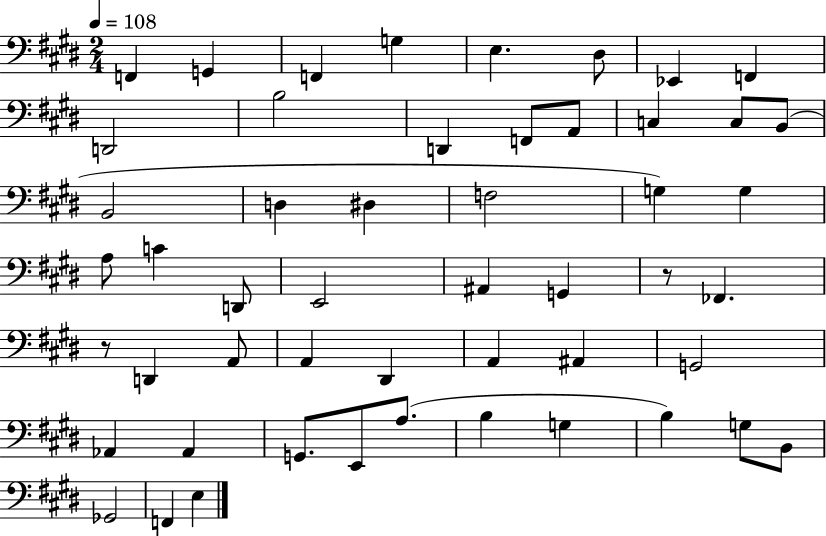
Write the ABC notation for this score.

X:1
T:
M:2/4
L:1/8
Q:1/4=108
K:E clef=bass
=F,,2 =G,,2 | =F,,2 =G,2 | E,3 D, | _E,,2 =F,,2 |
=D,,4 | B,4 | =D,,2 =F,, A,, | =C,2 =C, (B,, |
B,,4 | =D,2 ^D,2 | =F,4 | =G,2) =G,2 |
A, =C2 =D,, | E,,4 | ^A,,2 =G,,2 | z _F,,3 |
z =D,,2 A,, | A,,2 D,,2 | A,,2 ^A,,2 | =G,,4 |
_A,,2 _A,,2 | =G,,3/2 E,, (A,3/2 | B,2 =G,2 | B,2) =G, B,, |
_G,,4 | =F,,2 E,2 |]